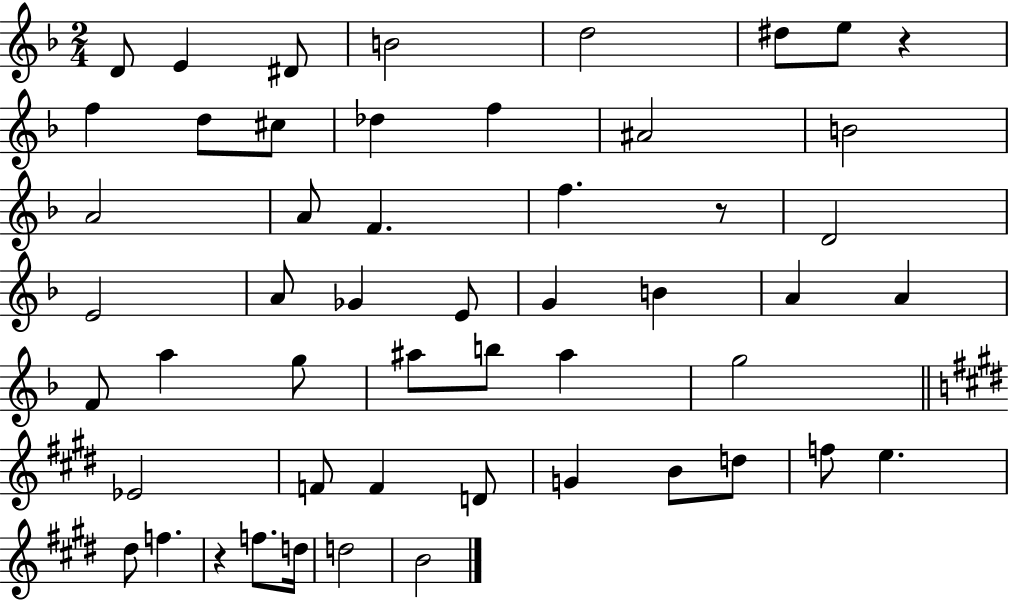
D4/e E4/q D#4/e B4/h D5/h D#5/e E5/e R/q F5/q D5/e C#5/e Db5/q F5/q A#4/h B4/h A4/h A4/e F4/q. F5/q. R/e D4/h E4/h A4/e Gb4/q E4/e G4/q B4/q A4/q A4/q F4/e A5/q G5/e A#5/e B5/e A#5/q G5/h Eb4/h F4/e F4/q D4/e G4/q B4/e D5/e F5/e E5/q. D#5/e F5/q. R/q F5/e. D5/s D5/h B4/h